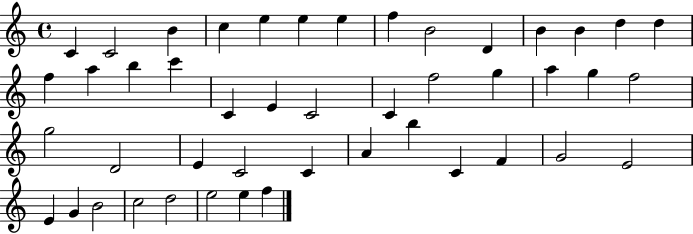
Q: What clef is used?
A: treble